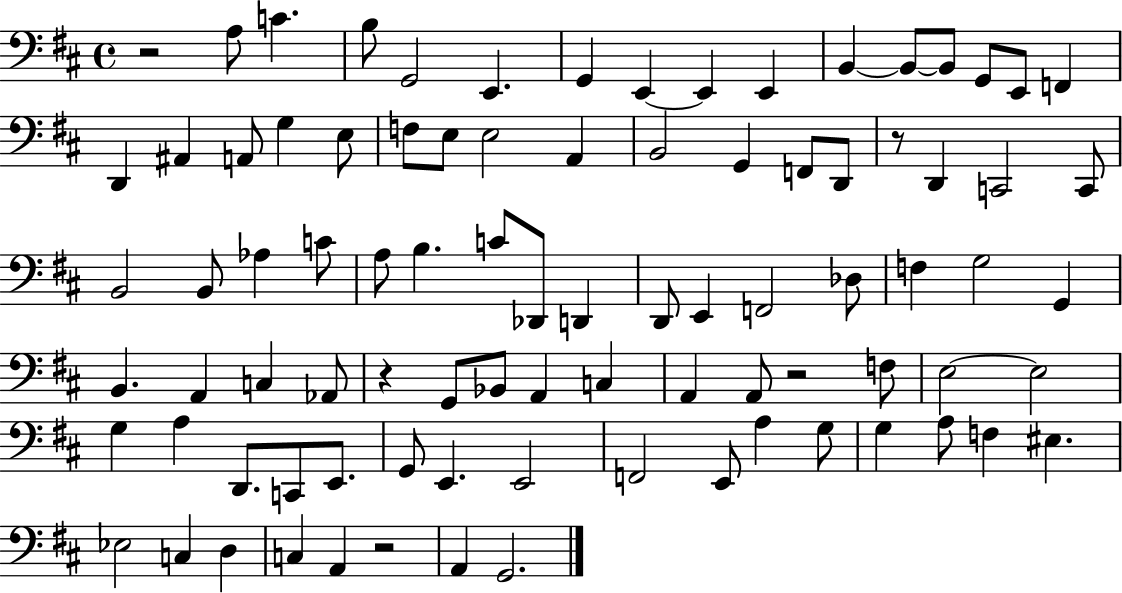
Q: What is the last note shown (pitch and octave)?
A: G2